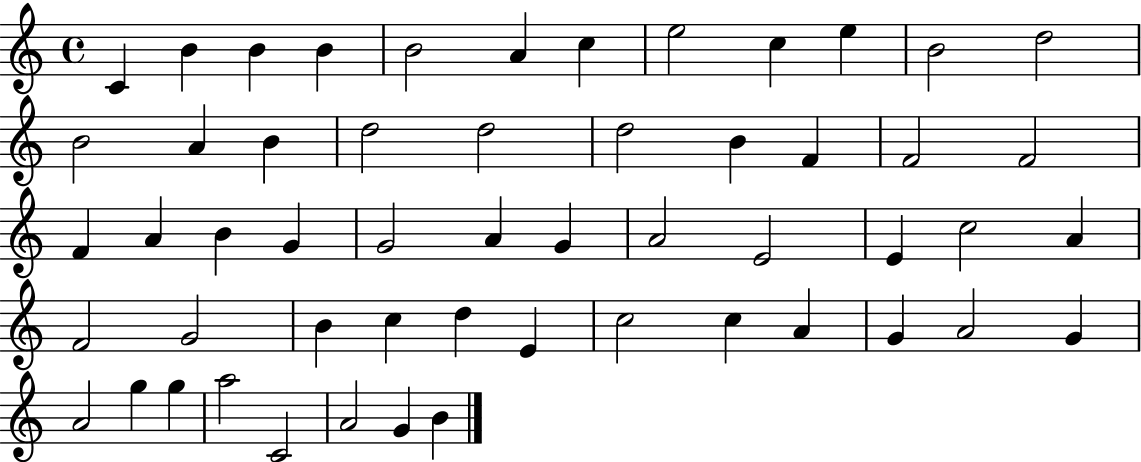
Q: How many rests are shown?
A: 0